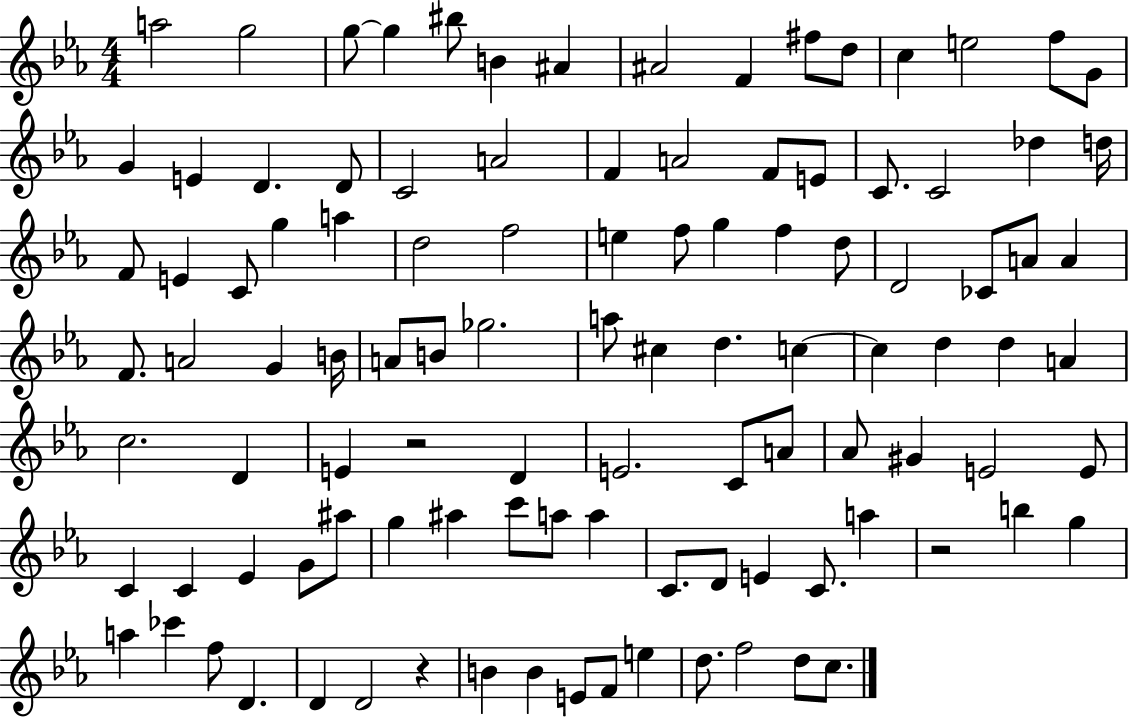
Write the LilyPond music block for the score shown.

{
  \clef treble
  \numericTimeSignature
  \time 4/4
  \key ees \major
  a''2 g''2 | g''8~ g''4 bis''8 b'4 ais'4 | ais'2 f'4 fis''8 d''8 | c''4 e''2 f''8 g'8 | \break g'4 e'4 d'4. d'8 | c'2 a'2 | f'4 a'2 f'8 e'8 | c'8. c'2 des''4 d''16 | \break f'8 e'4 c'8 g''4 a''4 | d''2 f''2 | e''4 f''8 g''4 f''4 d''8 | d'2 ces'8 a'8 a'4 | \break f'8. a'2 g'4 b'16 | a'8 b'8 ges''2. | a''8 cis''4 d''4. c''4~ | c''4 d''4 d''4 a'4 | \break c''2. d'4 | e'4 r2 d'4 | e'2. c'8 a'8 | aes'8 gis'4 e'2 e'8 | \break c'4 c'4 ees'4 g'8 ais''8 | g''4 ais''4 c'''8 a''8 a''4 | c'8. d'8 e'4 c'8. a''4 | r2 b''4 g''4 | \break a''4 ces'''4 f''8 d'4. | d'4 d'2 r4 | b'4 b'4 e'8 f'8 e''4 | d''8. f''2 d''8 c''8. | \break \bar "|."
}